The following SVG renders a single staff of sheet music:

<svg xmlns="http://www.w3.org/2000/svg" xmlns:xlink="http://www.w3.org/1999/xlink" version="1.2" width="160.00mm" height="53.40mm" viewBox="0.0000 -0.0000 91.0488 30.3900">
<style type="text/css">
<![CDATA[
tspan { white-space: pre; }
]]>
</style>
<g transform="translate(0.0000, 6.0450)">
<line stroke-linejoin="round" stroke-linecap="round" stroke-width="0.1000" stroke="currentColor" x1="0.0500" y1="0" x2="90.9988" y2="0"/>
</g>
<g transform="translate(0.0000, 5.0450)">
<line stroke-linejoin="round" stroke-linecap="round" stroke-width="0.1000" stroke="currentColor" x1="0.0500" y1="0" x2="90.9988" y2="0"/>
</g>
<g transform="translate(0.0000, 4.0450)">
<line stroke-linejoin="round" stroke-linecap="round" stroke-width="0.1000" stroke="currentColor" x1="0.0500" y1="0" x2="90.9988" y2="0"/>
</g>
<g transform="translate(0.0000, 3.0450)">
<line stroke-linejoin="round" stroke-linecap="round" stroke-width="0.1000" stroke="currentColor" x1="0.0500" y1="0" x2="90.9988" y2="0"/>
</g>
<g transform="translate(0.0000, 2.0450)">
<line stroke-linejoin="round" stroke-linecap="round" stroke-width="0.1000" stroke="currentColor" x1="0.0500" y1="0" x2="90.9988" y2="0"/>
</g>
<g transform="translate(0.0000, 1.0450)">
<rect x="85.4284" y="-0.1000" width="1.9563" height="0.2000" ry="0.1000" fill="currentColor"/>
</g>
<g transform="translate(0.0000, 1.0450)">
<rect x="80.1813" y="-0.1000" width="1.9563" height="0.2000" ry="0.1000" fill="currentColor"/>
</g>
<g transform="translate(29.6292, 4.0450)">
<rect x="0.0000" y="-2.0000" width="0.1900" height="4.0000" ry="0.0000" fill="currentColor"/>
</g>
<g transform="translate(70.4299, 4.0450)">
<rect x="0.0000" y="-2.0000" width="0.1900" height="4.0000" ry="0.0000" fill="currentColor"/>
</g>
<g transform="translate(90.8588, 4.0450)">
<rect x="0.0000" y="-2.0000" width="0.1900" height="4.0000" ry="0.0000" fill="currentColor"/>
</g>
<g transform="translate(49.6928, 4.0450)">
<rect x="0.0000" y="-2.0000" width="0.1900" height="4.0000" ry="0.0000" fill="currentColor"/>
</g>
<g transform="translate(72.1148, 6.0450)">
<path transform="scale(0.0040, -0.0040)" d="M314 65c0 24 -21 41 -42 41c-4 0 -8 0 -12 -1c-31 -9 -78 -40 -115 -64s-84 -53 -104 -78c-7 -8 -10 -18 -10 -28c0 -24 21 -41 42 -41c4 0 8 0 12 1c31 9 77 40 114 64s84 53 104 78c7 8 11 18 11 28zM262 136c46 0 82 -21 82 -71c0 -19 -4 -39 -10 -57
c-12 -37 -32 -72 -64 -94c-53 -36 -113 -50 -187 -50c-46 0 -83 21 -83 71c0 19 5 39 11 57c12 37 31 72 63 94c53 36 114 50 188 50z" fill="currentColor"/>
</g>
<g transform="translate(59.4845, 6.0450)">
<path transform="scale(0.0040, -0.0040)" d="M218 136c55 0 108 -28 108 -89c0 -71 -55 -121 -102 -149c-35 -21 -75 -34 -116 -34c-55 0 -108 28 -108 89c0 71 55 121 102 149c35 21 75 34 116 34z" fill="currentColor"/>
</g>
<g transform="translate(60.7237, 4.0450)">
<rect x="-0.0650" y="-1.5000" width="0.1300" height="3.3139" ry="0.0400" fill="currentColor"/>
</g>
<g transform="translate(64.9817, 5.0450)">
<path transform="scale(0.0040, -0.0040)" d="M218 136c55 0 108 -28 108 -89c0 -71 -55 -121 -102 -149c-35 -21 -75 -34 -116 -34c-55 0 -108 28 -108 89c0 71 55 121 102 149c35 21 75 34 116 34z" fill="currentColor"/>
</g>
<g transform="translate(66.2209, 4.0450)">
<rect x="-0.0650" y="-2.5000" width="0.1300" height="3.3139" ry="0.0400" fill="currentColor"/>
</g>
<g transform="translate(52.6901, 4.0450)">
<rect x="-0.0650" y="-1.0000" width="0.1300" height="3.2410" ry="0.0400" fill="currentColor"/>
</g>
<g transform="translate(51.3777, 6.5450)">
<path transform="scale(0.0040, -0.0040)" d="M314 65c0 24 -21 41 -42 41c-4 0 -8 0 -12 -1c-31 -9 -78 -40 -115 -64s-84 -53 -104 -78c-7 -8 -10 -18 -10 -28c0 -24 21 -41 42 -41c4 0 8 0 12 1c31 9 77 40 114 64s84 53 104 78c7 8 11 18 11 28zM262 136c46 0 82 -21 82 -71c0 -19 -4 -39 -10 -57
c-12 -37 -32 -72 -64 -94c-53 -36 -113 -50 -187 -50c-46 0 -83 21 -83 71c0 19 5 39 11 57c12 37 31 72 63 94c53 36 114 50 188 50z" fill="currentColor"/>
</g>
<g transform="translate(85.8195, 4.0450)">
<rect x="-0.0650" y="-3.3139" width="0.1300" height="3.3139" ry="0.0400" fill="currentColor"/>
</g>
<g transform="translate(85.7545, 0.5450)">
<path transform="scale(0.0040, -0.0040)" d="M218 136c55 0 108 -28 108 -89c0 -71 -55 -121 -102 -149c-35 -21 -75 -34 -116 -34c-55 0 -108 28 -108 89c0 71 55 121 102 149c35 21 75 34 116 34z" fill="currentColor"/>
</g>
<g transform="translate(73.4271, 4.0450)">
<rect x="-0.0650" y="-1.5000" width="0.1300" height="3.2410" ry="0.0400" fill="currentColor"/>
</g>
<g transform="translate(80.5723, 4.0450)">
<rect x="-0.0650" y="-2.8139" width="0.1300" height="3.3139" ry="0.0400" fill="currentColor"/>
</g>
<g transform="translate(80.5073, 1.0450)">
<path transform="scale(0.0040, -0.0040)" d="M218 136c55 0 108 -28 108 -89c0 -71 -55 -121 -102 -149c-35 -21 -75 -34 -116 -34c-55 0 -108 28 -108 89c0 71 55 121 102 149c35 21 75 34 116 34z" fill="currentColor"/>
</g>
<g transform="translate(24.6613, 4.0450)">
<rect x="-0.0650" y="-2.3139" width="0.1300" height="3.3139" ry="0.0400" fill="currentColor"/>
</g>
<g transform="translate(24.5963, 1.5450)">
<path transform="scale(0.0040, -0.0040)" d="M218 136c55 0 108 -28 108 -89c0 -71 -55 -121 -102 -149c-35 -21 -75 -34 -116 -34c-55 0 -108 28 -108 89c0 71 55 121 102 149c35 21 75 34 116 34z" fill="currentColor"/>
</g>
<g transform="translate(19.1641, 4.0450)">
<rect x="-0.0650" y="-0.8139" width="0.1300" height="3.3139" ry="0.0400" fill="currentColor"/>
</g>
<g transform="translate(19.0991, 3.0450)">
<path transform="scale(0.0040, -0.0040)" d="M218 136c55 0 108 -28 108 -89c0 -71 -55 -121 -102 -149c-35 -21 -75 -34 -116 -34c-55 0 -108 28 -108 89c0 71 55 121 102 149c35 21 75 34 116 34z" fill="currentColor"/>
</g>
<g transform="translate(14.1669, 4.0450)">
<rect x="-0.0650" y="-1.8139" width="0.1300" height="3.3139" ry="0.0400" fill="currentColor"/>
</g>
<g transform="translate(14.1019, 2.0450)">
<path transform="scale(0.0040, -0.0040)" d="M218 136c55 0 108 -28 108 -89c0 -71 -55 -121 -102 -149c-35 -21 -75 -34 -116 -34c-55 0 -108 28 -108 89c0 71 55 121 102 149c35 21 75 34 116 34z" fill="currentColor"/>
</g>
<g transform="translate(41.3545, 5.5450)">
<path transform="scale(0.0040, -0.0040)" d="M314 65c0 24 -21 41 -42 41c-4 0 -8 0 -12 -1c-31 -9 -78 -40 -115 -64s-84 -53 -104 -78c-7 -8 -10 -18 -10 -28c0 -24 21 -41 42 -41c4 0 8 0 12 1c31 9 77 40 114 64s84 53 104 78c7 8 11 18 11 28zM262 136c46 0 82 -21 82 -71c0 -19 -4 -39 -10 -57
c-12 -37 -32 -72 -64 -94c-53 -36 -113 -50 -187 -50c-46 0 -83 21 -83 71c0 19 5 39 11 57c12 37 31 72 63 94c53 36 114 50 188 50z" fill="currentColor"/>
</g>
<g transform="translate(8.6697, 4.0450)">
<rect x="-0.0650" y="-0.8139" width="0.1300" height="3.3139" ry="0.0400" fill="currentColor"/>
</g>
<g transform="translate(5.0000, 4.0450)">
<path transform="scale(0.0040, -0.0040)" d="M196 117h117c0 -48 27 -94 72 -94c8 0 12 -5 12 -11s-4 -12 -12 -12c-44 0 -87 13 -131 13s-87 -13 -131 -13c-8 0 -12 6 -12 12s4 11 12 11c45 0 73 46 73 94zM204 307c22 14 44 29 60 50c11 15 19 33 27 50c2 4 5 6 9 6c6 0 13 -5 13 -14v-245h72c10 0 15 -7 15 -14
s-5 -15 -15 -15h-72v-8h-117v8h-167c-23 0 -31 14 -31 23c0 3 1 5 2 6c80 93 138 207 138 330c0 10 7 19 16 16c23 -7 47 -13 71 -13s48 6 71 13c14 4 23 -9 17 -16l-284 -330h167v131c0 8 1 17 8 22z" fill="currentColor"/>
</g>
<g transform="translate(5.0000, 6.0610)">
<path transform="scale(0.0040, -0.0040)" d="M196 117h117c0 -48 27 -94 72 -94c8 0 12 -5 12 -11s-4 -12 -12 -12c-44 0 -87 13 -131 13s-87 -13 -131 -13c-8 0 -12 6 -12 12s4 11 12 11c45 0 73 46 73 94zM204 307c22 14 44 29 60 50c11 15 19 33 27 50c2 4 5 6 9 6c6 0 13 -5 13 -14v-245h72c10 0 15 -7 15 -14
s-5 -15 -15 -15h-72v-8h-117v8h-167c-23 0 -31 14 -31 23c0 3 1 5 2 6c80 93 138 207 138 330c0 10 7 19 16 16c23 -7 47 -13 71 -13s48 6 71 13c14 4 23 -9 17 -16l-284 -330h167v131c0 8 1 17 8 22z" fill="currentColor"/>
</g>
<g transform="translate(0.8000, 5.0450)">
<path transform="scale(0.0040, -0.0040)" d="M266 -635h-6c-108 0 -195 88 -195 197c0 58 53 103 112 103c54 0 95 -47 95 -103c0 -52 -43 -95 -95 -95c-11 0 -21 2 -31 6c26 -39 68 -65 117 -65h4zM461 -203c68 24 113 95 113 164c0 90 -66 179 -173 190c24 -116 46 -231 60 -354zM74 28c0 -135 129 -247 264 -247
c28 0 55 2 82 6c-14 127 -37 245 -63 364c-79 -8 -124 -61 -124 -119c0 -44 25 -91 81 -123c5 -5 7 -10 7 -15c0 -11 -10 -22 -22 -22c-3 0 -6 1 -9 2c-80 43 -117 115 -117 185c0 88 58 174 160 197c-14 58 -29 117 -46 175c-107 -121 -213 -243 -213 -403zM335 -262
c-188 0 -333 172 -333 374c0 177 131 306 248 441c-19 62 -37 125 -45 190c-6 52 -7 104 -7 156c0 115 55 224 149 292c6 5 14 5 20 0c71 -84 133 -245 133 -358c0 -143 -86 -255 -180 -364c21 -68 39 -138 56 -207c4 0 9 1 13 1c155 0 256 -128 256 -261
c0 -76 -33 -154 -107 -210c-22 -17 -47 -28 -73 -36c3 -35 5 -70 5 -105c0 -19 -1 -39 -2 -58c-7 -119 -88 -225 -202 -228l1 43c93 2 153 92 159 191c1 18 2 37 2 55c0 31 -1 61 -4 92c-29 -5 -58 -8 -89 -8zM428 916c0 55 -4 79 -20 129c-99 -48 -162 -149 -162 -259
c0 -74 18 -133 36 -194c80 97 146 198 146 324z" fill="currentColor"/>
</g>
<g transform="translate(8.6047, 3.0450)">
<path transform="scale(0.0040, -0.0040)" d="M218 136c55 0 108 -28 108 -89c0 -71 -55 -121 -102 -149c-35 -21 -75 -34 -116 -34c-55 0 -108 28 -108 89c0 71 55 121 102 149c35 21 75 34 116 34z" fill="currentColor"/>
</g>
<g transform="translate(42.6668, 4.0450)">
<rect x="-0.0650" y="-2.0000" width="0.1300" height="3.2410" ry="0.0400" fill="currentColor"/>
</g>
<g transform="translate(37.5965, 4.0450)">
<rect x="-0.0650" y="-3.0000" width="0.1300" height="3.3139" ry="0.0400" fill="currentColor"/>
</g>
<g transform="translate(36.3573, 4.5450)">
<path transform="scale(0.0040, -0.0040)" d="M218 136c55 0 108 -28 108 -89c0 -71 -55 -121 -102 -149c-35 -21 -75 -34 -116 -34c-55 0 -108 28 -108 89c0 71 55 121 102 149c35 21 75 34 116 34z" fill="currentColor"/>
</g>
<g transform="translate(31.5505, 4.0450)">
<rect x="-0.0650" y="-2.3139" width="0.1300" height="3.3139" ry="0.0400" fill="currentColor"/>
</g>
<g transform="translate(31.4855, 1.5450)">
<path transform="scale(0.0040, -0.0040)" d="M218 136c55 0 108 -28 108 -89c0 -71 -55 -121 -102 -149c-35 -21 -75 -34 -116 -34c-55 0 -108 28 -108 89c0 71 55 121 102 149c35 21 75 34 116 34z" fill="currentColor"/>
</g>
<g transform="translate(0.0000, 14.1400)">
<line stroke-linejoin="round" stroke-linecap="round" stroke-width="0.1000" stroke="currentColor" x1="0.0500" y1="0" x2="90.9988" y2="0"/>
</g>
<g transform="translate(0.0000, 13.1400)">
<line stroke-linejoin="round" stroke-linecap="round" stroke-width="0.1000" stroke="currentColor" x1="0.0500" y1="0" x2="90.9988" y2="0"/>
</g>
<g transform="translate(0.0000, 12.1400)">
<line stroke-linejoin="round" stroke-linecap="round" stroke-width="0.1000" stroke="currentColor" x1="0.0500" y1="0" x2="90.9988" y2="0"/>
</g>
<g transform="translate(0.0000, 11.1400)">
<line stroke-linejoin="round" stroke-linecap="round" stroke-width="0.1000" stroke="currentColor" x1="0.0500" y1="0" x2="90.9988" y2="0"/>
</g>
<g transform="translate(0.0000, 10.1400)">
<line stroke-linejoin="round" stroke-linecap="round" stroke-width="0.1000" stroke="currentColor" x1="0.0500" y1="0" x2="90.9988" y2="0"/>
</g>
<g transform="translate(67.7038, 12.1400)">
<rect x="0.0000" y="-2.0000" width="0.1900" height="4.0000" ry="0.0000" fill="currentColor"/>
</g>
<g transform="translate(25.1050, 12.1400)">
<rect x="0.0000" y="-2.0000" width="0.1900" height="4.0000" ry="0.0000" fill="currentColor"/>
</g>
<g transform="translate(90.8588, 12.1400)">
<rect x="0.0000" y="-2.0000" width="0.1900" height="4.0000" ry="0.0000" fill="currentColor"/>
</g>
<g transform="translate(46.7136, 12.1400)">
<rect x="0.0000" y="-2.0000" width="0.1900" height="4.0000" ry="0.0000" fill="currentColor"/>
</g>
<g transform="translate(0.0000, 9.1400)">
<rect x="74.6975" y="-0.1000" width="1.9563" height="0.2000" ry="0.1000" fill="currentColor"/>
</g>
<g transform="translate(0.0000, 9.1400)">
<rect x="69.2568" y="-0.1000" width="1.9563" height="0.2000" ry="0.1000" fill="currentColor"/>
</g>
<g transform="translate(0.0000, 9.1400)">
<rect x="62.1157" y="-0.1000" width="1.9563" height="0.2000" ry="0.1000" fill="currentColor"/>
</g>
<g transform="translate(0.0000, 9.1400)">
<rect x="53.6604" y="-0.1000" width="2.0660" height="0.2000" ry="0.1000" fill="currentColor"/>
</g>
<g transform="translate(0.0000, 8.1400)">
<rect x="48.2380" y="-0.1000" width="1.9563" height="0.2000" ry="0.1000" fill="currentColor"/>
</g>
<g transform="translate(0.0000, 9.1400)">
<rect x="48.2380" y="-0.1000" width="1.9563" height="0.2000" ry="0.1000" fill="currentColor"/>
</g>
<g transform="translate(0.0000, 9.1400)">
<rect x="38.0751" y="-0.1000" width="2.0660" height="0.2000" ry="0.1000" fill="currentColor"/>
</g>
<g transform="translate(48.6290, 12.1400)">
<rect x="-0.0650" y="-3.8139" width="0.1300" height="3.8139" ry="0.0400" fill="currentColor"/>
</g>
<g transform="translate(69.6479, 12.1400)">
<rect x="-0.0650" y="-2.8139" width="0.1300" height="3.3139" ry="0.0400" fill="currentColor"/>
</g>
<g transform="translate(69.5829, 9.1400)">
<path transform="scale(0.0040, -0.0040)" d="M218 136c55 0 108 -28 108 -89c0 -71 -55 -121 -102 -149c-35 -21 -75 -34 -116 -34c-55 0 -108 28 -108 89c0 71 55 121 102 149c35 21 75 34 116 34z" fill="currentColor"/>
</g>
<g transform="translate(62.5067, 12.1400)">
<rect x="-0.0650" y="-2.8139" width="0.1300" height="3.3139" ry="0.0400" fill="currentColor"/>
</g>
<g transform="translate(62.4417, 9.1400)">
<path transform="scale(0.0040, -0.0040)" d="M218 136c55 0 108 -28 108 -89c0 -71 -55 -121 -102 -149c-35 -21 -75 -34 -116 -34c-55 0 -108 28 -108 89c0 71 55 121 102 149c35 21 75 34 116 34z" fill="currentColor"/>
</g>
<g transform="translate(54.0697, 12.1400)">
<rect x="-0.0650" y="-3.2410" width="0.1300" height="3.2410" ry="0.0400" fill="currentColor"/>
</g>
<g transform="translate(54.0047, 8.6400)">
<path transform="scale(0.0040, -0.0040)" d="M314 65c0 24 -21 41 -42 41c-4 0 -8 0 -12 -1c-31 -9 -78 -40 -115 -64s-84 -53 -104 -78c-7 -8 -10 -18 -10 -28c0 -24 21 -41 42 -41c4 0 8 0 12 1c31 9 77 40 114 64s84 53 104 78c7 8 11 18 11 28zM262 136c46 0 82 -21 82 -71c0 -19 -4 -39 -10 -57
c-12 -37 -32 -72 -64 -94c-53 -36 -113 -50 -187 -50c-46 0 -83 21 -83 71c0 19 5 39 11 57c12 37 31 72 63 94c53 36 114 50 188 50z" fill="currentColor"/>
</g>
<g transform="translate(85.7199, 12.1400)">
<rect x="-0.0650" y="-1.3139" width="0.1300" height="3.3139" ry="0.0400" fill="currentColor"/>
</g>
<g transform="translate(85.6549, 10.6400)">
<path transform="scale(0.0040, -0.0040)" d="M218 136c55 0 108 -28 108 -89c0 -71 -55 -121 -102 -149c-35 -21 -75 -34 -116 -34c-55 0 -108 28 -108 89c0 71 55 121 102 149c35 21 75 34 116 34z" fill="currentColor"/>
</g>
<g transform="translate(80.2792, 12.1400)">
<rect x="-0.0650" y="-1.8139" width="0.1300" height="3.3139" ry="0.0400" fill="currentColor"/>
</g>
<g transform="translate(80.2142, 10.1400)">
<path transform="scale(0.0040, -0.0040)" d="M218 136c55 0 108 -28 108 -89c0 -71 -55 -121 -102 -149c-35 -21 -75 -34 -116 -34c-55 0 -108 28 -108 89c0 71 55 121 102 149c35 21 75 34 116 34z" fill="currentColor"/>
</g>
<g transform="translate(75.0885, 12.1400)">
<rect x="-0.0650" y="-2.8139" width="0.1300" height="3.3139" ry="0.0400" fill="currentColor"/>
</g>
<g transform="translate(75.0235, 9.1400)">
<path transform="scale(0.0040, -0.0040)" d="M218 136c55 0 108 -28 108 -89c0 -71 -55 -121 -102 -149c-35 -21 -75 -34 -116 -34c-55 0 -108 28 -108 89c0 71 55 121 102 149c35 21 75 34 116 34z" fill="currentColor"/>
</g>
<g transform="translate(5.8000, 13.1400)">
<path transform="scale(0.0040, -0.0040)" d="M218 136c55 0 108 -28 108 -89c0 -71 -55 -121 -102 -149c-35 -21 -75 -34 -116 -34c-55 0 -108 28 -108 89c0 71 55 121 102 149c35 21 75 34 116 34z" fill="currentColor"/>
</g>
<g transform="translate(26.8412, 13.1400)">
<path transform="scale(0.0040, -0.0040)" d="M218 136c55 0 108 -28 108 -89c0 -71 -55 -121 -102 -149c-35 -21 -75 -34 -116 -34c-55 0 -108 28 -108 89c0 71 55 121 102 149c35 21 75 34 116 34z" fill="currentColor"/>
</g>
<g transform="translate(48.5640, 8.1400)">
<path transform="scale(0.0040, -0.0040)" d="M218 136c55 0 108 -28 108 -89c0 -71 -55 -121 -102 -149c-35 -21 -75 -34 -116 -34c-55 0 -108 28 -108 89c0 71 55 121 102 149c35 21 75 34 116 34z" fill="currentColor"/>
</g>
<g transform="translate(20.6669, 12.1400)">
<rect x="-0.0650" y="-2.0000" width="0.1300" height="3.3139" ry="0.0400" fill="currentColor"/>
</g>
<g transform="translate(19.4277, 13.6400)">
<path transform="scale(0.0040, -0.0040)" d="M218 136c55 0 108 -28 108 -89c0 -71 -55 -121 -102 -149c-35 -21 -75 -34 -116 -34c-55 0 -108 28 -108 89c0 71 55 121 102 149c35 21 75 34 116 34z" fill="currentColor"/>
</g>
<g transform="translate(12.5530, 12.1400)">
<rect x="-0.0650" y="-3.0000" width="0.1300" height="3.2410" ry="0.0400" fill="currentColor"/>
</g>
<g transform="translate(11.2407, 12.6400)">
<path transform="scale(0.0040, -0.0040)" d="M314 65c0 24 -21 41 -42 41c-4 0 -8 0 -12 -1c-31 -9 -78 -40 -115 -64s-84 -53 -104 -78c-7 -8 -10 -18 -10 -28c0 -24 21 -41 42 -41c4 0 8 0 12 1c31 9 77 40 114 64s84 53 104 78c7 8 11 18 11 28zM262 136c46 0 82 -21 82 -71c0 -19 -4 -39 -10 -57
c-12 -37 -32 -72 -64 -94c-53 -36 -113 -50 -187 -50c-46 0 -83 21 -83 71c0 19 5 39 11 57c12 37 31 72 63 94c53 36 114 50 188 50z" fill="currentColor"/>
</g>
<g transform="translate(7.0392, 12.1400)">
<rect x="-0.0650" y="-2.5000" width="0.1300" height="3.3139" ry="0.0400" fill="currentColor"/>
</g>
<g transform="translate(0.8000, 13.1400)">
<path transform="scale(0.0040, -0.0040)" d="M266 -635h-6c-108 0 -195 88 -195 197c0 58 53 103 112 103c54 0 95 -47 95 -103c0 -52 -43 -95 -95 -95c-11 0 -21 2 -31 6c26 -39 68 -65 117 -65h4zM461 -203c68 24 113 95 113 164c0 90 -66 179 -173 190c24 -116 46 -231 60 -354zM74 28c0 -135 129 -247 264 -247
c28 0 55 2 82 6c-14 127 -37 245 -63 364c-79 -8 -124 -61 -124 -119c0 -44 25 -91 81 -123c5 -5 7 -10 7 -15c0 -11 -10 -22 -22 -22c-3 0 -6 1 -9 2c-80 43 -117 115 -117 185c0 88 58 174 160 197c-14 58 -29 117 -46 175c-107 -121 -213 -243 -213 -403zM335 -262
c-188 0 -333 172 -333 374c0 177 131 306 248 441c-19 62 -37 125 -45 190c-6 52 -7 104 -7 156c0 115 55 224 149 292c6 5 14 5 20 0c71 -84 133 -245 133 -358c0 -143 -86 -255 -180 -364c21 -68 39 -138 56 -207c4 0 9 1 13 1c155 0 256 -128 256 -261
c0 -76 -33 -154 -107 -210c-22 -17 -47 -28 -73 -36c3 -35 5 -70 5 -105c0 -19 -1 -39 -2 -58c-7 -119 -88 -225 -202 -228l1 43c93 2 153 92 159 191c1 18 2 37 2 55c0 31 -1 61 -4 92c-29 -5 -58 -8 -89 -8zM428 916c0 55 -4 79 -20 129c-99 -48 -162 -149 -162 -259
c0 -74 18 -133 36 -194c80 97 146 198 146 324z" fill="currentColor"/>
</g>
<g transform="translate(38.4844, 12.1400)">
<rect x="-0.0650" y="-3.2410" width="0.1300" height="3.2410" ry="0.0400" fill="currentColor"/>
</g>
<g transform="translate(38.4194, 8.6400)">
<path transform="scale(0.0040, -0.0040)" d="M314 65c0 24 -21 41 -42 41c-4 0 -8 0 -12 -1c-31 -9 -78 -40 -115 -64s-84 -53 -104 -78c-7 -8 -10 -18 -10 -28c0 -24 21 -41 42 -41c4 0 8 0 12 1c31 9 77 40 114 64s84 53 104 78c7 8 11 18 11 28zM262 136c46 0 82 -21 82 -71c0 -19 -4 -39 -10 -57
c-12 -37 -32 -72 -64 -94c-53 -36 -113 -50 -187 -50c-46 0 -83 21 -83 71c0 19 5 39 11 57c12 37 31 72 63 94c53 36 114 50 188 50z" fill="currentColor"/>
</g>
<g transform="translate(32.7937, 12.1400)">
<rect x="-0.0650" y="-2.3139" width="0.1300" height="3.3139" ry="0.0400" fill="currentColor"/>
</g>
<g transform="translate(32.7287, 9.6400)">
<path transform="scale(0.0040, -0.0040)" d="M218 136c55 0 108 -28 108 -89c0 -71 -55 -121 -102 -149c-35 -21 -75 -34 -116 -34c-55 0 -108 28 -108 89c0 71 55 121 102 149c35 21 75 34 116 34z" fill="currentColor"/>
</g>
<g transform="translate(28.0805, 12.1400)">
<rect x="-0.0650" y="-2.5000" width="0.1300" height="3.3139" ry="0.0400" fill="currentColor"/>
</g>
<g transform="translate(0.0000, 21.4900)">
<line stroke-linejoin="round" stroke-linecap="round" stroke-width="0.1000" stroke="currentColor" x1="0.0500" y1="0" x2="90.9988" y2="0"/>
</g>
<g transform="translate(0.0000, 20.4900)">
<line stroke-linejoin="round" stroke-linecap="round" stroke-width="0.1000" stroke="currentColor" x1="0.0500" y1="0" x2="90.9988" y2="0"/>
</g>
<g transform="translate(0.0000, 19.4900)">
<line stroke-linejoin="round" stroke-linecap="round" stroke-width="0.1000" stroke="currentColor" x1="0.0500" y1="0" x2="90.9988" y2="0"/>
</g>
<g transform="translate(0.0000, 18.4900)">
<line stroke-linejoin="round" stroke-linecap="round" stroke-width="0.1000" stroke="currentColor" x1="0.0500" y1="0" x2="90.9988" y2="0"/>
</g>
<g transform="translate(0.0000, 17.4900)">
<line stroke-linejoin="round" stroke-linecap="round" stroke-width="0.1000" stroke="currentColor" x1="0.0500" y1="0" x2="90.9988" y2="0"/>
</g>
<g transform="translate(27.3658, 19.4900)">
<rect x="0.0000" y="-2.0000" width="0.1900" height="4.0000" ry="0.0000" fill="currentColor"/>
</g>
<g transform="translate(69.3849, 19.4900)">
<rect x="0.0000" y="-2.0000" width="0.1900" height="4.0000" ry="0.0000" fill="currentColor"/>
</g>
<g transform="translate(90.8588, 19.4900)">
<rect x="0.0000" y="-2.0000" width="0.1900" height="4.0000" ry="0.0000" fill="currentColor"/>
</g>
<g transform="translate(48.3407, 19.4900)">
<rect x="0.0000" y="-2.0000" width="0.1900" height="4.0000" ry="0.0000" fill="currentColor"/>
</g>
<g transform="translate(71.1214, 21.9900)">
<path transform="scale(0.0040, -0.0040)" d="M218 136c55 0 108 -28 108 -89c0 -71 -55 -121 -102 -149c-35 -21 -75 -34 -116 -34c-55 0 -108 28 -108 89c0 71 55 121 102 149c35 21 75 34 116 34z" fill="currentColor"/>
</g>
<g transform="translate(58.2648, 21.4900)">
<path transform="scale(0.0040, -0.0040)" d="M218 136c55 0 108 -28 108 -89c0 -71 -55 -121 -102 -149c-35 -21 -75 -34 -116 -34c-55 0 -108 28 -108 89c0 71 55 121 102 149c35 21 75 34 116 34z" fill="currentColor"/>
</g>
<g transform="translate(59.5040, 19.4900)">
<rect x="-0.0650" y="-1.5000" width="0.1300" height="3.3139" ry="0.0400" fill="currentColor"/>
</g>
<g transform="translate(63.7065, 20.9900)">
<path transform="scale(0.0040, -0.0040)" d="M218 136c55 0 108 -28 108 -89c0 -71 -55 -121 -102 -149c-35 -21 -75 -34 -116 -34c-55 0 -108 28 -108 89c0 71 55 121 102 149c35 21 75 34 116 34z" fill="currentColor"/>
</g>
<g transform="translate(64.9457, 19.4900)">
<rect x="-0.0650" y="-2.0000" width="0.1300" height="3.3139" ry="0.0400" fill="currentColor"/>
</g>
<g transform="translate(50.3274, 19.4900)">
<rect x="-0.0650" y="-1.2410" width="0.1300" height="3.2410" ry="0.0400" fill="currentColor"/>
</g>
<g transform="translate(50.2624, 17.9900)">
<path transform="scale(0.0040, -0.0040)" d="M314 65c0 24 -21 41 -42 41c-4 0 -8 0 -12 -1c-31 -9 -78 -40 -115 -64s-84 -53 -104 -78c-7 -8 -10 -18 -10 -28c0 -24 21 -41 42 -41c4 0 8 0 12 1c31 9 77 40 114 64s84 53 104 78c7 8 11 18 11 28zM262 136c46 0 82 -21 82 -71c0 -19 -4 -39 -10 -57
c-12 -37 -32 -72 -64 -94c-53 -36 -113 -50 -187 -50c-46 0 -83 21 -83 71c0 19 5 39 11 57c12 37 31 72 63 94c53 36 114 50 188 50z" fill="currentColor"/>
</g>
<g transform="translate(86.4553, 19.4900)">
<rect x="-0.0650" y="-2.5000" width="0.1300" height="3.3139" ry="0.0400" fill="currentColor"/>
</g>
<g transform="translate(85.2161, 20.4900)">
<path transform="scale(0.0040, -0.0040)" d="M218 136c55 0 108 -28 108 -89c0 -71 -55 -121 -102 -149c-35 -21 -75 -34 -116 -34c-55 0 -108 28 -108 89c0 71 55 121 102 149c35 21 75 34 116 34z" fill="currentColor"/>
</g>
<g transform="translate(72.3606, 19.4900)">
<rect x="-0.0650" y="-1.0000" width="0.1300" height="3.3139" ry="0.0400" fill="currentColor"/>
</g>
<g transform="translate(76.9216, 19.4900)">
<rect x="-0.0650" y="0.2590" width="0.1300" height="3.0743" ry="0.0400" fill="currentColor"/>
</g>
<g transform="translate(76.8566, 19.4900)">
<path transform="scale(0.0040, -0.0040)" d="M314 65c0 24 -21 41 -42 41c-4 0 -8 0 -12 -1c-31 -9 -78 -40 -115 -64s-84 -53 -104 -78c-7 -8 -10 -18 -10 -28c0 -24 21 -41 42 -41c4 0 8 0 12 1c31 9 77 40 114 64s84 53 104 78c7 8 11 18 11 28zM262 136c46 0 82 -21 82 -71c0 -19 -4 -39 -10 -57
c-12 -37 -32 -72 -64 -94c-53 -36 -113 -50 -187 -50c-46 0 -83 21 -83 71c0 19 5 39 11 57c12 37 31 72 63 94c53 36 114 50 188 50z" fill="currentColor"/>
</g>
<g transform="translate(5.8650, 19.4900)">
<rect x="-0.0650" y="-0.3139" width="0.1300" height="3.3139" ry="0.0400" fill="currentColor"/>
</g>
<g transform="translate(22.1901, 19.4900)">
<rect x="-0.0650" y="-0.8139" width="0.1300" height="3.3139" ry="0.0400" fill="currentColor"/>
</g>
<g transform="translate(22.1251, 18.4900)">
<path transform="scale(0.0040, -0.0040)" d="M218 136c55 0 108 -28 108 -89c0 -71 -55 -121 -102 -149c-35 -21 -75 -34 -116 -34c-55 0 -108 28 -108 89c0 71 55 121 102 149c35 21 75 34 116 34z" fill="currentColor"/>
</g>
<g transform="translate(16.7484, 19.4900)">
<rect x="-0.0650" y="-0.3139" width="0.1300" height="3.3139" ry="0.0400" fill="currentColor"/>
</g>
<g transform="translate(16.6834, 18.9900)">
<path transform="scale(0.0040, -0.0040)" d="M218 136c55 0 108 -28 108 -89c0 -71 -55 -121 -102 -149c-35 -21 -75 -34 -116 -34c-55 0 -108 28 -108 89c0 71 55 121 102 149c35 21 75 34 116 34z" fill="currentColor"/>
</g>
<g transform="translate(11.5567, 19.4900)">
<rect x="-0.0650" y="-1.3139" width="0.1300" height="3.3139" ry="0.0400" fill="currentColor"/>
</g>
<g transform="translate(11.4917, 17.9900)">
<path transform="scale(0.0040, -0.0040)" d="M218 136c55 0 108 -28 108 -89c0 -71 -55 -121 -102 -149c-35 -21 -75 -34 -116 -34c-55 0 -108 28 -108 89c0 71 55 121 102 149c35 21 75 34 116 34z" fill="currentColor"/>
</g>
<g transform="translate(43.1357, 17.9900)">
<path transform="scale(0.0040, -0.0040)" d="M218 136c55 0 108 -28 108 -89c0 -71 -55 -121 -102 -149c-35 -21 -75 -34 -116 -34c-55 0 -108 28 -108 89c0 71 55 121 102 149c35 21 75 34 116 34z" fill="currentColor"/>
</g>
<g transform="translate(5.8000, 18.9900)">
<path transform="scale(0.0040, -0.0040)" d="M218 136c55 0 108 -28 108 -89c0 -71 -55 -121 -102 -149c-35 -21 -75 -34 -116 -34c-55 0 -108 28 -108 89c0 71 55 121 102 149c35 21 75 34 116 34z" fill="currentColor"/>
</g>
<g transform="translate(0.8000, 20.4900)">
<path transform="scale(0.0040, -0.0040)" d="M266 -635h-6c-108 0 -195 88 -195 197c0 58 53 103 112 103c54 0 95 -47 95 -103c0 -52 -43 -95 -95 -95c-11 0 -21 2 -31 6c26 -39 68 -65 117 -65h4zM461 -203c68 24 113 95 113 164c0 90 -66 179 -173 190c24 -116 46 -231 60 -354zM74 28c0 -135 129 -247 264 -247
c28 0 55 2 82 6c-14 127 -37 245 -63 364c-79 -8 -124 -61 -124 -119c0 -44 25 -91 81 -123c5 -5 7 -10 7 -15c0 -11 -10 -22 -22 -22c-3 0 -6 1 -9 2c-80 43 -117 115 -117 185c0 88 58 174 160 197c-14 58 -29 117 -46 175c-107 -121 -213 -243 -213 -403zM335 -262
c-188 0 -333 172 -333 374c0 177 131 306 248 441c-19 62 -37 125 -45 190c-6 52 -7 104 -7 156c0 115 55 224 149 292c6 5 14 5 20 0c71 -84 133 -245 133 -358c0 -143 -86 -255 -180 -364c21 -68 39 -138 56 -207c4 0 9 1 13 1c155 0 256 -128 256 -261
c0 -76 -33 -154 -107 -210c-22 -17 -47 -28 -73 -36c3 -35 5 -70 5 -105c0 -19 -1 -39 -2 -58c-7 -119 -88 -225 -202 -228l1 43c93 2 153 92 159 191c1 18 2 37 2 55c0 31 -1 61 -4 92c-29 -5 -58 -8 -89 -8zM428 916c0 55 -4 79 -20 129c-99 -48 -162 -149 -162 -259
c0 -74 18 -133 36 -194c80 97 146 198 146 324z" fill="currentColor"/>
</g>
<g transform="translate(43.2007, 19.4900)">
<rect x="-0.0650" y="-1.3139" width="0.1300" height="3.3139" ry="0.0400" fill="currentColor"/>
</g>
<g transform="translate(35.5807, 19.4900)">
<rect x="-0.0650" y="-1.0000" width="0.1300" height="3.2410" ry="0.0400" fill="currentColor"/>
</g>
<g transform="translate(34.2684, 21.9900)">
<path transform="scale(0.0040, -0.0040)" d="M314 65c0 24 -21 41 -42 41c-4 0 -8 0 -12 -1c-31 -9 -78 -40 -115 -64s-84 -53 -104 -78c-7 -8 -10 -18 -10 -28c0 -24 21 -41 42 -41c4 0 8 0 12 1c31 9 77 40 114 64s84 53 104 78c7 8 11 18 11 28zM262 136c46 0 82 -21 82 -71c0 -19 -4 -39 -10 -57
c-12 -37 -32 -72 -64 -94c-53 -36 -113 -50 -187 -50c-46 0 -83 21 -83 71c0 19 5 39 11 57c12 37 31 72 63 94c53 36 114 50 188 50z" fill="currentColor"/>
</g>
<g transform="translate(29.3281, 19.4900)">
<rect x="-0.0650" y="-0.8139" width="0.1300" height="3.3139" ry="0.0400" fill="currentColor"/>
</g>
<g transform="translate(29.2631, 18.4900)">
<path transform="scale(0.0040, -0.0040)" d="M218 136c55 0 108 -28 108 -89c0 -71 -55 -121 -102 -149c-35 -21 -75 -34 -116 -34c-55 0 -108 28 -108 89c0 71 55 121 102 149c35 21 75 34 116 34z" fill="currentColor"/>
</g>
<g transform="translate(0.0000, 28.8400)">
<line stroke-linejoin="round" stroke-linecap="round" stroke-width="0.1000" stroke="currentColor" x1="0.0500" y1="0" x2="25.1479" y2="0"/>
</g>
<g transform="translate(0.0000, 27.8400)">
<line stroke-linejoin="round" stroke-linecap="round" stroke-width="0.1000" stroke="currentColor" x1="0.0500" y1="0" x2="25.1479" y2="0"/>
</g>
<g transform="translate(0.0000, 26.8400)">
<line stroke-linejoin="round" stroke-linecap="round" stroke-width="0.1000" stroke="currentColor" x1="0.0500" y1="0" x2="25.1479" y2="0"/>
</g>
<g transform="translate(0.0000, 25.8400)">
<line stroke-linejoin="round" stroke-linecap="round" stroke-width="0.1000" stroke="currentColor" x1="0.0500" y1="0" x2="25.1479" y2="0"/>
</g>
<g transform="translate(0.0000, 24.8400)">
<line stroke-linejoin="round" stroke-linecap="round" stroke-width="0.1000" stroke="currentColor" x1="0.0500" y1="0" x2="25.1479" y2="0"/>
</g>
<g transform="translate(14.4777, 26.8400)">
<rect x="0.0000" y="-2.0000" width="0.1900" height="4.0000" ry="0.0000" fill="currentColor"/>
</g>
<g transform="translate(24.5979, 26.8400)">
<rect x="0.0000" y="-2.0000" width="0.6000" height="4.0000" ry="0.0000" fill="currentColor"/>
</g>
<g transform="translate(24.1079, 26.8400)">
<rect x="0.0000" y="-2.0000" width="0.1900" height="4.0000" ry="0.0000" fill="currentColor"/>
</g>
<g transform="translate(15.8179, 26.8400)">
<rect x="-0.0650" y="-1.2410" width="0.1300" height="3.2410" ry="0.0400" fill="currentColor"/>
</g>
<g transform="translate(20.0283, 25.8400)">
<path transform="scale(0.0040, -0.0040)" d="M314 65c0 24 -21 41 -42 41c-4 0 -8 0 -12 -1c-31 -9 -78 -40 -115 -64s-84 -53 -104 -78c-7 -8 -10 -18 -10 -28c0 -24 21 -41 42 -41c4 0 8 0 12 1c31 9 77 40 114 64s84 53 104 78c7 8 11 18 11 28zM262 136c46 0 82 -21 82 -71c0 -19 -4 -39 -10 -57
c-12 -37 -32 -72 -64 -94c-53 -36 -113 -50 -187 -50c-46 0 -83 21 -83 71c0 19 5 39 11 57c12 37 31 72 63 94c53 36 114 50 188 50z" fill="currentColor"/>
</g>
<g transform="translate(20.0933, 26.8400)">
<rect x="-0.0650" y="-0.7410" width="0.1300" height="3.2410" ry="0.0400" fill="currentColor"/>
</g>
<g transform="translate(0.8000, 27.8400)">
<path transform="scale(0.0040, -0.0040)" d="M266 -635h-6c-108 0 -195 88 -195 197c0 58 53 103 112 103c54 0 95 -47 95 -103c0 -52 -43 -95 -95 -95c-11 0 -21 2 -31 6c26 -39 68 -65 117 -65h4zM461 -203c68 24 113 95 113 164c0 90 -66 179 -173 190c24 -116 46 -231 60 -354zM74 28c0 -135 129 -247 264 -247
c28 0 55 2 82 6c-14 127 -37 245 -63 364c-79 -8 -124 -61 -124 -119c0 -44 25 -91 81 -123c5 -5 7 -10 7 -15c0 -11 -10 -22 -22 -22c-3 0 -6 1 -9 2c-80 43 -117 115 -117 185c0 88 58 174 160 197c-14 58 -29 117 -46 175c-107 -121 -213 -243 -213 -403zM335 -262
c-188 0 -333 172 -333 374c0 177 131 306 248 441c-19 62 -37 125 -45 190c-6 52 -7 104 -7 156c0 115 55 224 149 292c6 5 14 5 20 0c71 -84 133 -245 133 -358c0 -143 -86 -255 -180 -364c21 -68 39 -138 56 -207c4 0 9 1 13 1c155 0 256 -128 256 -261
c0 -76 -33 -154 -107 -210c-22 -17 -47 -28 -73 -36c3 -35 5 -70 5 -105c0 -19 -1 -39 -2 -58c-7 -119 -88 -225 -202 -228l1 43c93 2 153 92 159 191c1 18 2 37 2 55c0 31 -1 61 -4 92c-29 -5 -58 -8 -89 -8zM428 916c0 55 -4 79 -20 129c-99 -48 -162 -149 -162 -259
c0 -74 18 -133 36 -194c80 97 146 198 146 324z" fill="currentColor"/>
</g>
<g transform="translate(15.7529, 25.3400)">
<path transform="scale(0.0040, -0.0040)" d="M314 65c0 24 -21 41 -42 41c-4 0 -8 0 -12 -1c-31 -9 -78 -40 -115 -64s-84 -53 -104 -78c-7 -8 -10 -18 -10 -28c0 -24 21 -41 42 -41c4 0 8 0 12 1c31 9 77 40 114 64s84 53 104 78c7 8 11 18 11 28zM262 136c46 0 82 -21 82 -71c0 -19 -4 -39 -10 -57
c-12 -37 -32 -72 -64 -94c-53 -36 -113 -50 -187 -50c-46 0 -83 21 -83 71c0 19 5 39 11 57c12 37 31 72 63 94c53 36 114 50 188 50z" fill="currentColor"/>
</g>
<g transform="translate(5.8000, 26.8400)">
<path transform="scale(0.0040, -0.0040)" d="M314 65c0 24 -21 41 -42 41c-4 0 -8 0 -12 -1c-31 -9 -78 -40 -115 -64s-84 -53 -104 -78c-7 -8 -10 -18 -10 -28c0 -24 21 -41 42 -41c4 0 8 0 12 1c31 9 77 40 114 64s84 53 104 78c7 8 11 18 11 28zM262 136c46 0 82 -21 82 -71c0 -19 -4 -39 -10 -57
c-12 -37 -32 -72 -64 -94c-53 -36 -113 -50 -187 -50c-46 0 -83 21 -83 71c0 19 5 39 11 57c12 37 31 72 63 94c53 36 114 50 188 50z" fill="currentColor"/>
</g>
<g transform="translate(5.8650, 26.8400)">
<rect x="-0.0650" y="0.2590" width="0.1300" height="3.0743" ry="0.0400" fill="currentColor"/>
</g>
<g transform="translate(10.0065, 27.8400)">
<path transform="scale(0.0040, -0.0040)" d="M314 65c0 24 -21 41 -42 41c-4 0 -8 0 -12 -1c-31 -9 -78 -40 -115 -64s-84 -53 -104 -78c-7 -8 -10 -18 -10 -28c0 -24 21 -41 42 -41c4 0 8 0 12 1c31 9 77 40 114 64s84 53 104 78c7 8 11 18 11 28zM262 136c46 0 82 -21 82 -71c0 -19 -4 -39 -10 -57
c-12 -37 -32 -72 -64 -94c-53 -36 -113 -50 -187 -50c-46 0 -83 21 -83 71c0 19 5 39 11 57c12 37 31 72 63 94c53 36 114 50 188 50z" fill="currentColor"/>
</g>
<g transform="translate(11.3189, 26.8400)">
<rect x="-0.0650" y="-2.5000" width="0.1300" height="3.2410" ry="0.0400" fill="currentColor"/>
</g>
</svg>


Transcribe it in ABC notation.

X:1
T:
M:4/4
L:1/8
K:C
d2 f2 d2 g2 | g2 A2 F4 | D4 E2 G2 | E4 a2 b2 |
G2 A4 F2 | G2 g2 b4 | c'2 b4 a2 | a2 a2 f2 e2 |
c2 e2 c2 d2 | d2 D4 e2 | e4 E2 F2 | D2 B4 G2 |
B4 G4 | e4 d4 |]